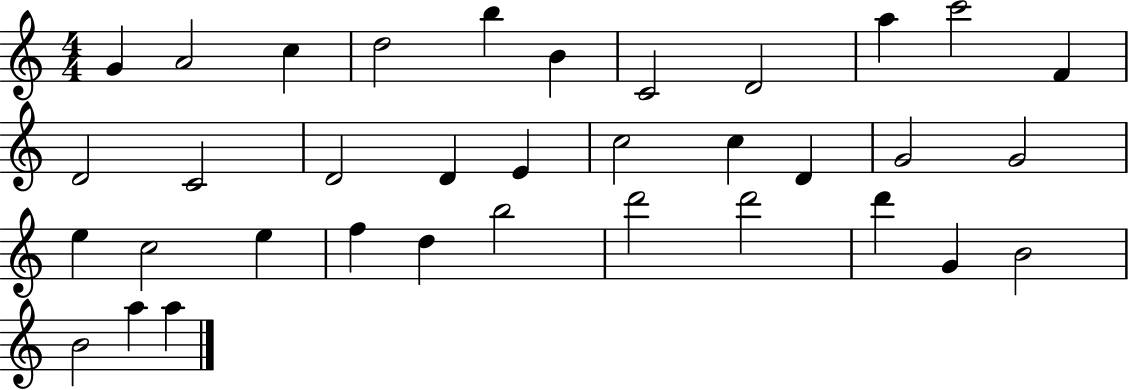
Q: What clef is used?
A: treble